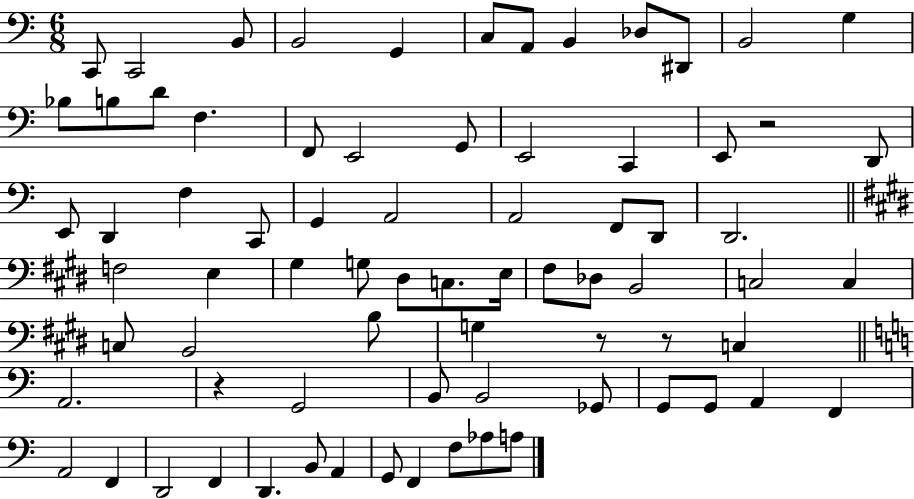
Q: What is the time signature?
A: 6/8